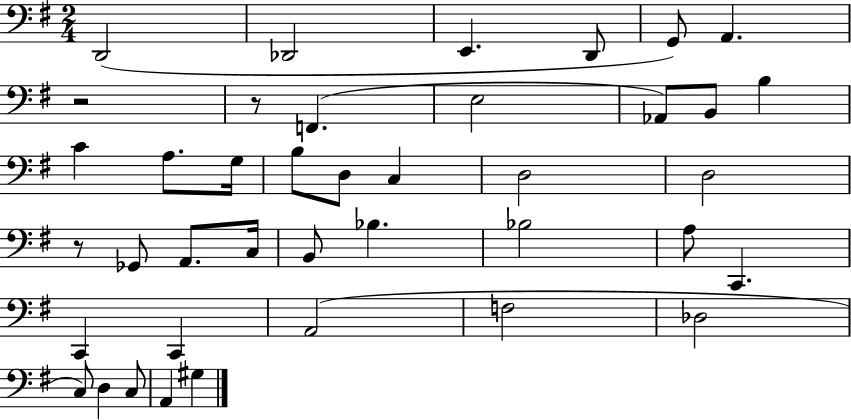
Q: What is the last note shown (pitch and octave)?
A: G#3